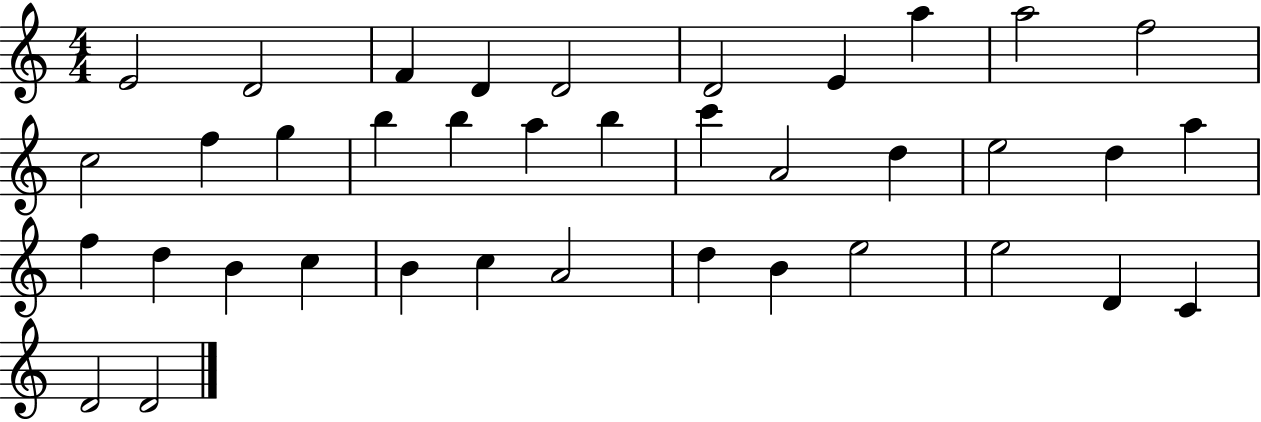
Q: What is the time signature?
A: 4/4